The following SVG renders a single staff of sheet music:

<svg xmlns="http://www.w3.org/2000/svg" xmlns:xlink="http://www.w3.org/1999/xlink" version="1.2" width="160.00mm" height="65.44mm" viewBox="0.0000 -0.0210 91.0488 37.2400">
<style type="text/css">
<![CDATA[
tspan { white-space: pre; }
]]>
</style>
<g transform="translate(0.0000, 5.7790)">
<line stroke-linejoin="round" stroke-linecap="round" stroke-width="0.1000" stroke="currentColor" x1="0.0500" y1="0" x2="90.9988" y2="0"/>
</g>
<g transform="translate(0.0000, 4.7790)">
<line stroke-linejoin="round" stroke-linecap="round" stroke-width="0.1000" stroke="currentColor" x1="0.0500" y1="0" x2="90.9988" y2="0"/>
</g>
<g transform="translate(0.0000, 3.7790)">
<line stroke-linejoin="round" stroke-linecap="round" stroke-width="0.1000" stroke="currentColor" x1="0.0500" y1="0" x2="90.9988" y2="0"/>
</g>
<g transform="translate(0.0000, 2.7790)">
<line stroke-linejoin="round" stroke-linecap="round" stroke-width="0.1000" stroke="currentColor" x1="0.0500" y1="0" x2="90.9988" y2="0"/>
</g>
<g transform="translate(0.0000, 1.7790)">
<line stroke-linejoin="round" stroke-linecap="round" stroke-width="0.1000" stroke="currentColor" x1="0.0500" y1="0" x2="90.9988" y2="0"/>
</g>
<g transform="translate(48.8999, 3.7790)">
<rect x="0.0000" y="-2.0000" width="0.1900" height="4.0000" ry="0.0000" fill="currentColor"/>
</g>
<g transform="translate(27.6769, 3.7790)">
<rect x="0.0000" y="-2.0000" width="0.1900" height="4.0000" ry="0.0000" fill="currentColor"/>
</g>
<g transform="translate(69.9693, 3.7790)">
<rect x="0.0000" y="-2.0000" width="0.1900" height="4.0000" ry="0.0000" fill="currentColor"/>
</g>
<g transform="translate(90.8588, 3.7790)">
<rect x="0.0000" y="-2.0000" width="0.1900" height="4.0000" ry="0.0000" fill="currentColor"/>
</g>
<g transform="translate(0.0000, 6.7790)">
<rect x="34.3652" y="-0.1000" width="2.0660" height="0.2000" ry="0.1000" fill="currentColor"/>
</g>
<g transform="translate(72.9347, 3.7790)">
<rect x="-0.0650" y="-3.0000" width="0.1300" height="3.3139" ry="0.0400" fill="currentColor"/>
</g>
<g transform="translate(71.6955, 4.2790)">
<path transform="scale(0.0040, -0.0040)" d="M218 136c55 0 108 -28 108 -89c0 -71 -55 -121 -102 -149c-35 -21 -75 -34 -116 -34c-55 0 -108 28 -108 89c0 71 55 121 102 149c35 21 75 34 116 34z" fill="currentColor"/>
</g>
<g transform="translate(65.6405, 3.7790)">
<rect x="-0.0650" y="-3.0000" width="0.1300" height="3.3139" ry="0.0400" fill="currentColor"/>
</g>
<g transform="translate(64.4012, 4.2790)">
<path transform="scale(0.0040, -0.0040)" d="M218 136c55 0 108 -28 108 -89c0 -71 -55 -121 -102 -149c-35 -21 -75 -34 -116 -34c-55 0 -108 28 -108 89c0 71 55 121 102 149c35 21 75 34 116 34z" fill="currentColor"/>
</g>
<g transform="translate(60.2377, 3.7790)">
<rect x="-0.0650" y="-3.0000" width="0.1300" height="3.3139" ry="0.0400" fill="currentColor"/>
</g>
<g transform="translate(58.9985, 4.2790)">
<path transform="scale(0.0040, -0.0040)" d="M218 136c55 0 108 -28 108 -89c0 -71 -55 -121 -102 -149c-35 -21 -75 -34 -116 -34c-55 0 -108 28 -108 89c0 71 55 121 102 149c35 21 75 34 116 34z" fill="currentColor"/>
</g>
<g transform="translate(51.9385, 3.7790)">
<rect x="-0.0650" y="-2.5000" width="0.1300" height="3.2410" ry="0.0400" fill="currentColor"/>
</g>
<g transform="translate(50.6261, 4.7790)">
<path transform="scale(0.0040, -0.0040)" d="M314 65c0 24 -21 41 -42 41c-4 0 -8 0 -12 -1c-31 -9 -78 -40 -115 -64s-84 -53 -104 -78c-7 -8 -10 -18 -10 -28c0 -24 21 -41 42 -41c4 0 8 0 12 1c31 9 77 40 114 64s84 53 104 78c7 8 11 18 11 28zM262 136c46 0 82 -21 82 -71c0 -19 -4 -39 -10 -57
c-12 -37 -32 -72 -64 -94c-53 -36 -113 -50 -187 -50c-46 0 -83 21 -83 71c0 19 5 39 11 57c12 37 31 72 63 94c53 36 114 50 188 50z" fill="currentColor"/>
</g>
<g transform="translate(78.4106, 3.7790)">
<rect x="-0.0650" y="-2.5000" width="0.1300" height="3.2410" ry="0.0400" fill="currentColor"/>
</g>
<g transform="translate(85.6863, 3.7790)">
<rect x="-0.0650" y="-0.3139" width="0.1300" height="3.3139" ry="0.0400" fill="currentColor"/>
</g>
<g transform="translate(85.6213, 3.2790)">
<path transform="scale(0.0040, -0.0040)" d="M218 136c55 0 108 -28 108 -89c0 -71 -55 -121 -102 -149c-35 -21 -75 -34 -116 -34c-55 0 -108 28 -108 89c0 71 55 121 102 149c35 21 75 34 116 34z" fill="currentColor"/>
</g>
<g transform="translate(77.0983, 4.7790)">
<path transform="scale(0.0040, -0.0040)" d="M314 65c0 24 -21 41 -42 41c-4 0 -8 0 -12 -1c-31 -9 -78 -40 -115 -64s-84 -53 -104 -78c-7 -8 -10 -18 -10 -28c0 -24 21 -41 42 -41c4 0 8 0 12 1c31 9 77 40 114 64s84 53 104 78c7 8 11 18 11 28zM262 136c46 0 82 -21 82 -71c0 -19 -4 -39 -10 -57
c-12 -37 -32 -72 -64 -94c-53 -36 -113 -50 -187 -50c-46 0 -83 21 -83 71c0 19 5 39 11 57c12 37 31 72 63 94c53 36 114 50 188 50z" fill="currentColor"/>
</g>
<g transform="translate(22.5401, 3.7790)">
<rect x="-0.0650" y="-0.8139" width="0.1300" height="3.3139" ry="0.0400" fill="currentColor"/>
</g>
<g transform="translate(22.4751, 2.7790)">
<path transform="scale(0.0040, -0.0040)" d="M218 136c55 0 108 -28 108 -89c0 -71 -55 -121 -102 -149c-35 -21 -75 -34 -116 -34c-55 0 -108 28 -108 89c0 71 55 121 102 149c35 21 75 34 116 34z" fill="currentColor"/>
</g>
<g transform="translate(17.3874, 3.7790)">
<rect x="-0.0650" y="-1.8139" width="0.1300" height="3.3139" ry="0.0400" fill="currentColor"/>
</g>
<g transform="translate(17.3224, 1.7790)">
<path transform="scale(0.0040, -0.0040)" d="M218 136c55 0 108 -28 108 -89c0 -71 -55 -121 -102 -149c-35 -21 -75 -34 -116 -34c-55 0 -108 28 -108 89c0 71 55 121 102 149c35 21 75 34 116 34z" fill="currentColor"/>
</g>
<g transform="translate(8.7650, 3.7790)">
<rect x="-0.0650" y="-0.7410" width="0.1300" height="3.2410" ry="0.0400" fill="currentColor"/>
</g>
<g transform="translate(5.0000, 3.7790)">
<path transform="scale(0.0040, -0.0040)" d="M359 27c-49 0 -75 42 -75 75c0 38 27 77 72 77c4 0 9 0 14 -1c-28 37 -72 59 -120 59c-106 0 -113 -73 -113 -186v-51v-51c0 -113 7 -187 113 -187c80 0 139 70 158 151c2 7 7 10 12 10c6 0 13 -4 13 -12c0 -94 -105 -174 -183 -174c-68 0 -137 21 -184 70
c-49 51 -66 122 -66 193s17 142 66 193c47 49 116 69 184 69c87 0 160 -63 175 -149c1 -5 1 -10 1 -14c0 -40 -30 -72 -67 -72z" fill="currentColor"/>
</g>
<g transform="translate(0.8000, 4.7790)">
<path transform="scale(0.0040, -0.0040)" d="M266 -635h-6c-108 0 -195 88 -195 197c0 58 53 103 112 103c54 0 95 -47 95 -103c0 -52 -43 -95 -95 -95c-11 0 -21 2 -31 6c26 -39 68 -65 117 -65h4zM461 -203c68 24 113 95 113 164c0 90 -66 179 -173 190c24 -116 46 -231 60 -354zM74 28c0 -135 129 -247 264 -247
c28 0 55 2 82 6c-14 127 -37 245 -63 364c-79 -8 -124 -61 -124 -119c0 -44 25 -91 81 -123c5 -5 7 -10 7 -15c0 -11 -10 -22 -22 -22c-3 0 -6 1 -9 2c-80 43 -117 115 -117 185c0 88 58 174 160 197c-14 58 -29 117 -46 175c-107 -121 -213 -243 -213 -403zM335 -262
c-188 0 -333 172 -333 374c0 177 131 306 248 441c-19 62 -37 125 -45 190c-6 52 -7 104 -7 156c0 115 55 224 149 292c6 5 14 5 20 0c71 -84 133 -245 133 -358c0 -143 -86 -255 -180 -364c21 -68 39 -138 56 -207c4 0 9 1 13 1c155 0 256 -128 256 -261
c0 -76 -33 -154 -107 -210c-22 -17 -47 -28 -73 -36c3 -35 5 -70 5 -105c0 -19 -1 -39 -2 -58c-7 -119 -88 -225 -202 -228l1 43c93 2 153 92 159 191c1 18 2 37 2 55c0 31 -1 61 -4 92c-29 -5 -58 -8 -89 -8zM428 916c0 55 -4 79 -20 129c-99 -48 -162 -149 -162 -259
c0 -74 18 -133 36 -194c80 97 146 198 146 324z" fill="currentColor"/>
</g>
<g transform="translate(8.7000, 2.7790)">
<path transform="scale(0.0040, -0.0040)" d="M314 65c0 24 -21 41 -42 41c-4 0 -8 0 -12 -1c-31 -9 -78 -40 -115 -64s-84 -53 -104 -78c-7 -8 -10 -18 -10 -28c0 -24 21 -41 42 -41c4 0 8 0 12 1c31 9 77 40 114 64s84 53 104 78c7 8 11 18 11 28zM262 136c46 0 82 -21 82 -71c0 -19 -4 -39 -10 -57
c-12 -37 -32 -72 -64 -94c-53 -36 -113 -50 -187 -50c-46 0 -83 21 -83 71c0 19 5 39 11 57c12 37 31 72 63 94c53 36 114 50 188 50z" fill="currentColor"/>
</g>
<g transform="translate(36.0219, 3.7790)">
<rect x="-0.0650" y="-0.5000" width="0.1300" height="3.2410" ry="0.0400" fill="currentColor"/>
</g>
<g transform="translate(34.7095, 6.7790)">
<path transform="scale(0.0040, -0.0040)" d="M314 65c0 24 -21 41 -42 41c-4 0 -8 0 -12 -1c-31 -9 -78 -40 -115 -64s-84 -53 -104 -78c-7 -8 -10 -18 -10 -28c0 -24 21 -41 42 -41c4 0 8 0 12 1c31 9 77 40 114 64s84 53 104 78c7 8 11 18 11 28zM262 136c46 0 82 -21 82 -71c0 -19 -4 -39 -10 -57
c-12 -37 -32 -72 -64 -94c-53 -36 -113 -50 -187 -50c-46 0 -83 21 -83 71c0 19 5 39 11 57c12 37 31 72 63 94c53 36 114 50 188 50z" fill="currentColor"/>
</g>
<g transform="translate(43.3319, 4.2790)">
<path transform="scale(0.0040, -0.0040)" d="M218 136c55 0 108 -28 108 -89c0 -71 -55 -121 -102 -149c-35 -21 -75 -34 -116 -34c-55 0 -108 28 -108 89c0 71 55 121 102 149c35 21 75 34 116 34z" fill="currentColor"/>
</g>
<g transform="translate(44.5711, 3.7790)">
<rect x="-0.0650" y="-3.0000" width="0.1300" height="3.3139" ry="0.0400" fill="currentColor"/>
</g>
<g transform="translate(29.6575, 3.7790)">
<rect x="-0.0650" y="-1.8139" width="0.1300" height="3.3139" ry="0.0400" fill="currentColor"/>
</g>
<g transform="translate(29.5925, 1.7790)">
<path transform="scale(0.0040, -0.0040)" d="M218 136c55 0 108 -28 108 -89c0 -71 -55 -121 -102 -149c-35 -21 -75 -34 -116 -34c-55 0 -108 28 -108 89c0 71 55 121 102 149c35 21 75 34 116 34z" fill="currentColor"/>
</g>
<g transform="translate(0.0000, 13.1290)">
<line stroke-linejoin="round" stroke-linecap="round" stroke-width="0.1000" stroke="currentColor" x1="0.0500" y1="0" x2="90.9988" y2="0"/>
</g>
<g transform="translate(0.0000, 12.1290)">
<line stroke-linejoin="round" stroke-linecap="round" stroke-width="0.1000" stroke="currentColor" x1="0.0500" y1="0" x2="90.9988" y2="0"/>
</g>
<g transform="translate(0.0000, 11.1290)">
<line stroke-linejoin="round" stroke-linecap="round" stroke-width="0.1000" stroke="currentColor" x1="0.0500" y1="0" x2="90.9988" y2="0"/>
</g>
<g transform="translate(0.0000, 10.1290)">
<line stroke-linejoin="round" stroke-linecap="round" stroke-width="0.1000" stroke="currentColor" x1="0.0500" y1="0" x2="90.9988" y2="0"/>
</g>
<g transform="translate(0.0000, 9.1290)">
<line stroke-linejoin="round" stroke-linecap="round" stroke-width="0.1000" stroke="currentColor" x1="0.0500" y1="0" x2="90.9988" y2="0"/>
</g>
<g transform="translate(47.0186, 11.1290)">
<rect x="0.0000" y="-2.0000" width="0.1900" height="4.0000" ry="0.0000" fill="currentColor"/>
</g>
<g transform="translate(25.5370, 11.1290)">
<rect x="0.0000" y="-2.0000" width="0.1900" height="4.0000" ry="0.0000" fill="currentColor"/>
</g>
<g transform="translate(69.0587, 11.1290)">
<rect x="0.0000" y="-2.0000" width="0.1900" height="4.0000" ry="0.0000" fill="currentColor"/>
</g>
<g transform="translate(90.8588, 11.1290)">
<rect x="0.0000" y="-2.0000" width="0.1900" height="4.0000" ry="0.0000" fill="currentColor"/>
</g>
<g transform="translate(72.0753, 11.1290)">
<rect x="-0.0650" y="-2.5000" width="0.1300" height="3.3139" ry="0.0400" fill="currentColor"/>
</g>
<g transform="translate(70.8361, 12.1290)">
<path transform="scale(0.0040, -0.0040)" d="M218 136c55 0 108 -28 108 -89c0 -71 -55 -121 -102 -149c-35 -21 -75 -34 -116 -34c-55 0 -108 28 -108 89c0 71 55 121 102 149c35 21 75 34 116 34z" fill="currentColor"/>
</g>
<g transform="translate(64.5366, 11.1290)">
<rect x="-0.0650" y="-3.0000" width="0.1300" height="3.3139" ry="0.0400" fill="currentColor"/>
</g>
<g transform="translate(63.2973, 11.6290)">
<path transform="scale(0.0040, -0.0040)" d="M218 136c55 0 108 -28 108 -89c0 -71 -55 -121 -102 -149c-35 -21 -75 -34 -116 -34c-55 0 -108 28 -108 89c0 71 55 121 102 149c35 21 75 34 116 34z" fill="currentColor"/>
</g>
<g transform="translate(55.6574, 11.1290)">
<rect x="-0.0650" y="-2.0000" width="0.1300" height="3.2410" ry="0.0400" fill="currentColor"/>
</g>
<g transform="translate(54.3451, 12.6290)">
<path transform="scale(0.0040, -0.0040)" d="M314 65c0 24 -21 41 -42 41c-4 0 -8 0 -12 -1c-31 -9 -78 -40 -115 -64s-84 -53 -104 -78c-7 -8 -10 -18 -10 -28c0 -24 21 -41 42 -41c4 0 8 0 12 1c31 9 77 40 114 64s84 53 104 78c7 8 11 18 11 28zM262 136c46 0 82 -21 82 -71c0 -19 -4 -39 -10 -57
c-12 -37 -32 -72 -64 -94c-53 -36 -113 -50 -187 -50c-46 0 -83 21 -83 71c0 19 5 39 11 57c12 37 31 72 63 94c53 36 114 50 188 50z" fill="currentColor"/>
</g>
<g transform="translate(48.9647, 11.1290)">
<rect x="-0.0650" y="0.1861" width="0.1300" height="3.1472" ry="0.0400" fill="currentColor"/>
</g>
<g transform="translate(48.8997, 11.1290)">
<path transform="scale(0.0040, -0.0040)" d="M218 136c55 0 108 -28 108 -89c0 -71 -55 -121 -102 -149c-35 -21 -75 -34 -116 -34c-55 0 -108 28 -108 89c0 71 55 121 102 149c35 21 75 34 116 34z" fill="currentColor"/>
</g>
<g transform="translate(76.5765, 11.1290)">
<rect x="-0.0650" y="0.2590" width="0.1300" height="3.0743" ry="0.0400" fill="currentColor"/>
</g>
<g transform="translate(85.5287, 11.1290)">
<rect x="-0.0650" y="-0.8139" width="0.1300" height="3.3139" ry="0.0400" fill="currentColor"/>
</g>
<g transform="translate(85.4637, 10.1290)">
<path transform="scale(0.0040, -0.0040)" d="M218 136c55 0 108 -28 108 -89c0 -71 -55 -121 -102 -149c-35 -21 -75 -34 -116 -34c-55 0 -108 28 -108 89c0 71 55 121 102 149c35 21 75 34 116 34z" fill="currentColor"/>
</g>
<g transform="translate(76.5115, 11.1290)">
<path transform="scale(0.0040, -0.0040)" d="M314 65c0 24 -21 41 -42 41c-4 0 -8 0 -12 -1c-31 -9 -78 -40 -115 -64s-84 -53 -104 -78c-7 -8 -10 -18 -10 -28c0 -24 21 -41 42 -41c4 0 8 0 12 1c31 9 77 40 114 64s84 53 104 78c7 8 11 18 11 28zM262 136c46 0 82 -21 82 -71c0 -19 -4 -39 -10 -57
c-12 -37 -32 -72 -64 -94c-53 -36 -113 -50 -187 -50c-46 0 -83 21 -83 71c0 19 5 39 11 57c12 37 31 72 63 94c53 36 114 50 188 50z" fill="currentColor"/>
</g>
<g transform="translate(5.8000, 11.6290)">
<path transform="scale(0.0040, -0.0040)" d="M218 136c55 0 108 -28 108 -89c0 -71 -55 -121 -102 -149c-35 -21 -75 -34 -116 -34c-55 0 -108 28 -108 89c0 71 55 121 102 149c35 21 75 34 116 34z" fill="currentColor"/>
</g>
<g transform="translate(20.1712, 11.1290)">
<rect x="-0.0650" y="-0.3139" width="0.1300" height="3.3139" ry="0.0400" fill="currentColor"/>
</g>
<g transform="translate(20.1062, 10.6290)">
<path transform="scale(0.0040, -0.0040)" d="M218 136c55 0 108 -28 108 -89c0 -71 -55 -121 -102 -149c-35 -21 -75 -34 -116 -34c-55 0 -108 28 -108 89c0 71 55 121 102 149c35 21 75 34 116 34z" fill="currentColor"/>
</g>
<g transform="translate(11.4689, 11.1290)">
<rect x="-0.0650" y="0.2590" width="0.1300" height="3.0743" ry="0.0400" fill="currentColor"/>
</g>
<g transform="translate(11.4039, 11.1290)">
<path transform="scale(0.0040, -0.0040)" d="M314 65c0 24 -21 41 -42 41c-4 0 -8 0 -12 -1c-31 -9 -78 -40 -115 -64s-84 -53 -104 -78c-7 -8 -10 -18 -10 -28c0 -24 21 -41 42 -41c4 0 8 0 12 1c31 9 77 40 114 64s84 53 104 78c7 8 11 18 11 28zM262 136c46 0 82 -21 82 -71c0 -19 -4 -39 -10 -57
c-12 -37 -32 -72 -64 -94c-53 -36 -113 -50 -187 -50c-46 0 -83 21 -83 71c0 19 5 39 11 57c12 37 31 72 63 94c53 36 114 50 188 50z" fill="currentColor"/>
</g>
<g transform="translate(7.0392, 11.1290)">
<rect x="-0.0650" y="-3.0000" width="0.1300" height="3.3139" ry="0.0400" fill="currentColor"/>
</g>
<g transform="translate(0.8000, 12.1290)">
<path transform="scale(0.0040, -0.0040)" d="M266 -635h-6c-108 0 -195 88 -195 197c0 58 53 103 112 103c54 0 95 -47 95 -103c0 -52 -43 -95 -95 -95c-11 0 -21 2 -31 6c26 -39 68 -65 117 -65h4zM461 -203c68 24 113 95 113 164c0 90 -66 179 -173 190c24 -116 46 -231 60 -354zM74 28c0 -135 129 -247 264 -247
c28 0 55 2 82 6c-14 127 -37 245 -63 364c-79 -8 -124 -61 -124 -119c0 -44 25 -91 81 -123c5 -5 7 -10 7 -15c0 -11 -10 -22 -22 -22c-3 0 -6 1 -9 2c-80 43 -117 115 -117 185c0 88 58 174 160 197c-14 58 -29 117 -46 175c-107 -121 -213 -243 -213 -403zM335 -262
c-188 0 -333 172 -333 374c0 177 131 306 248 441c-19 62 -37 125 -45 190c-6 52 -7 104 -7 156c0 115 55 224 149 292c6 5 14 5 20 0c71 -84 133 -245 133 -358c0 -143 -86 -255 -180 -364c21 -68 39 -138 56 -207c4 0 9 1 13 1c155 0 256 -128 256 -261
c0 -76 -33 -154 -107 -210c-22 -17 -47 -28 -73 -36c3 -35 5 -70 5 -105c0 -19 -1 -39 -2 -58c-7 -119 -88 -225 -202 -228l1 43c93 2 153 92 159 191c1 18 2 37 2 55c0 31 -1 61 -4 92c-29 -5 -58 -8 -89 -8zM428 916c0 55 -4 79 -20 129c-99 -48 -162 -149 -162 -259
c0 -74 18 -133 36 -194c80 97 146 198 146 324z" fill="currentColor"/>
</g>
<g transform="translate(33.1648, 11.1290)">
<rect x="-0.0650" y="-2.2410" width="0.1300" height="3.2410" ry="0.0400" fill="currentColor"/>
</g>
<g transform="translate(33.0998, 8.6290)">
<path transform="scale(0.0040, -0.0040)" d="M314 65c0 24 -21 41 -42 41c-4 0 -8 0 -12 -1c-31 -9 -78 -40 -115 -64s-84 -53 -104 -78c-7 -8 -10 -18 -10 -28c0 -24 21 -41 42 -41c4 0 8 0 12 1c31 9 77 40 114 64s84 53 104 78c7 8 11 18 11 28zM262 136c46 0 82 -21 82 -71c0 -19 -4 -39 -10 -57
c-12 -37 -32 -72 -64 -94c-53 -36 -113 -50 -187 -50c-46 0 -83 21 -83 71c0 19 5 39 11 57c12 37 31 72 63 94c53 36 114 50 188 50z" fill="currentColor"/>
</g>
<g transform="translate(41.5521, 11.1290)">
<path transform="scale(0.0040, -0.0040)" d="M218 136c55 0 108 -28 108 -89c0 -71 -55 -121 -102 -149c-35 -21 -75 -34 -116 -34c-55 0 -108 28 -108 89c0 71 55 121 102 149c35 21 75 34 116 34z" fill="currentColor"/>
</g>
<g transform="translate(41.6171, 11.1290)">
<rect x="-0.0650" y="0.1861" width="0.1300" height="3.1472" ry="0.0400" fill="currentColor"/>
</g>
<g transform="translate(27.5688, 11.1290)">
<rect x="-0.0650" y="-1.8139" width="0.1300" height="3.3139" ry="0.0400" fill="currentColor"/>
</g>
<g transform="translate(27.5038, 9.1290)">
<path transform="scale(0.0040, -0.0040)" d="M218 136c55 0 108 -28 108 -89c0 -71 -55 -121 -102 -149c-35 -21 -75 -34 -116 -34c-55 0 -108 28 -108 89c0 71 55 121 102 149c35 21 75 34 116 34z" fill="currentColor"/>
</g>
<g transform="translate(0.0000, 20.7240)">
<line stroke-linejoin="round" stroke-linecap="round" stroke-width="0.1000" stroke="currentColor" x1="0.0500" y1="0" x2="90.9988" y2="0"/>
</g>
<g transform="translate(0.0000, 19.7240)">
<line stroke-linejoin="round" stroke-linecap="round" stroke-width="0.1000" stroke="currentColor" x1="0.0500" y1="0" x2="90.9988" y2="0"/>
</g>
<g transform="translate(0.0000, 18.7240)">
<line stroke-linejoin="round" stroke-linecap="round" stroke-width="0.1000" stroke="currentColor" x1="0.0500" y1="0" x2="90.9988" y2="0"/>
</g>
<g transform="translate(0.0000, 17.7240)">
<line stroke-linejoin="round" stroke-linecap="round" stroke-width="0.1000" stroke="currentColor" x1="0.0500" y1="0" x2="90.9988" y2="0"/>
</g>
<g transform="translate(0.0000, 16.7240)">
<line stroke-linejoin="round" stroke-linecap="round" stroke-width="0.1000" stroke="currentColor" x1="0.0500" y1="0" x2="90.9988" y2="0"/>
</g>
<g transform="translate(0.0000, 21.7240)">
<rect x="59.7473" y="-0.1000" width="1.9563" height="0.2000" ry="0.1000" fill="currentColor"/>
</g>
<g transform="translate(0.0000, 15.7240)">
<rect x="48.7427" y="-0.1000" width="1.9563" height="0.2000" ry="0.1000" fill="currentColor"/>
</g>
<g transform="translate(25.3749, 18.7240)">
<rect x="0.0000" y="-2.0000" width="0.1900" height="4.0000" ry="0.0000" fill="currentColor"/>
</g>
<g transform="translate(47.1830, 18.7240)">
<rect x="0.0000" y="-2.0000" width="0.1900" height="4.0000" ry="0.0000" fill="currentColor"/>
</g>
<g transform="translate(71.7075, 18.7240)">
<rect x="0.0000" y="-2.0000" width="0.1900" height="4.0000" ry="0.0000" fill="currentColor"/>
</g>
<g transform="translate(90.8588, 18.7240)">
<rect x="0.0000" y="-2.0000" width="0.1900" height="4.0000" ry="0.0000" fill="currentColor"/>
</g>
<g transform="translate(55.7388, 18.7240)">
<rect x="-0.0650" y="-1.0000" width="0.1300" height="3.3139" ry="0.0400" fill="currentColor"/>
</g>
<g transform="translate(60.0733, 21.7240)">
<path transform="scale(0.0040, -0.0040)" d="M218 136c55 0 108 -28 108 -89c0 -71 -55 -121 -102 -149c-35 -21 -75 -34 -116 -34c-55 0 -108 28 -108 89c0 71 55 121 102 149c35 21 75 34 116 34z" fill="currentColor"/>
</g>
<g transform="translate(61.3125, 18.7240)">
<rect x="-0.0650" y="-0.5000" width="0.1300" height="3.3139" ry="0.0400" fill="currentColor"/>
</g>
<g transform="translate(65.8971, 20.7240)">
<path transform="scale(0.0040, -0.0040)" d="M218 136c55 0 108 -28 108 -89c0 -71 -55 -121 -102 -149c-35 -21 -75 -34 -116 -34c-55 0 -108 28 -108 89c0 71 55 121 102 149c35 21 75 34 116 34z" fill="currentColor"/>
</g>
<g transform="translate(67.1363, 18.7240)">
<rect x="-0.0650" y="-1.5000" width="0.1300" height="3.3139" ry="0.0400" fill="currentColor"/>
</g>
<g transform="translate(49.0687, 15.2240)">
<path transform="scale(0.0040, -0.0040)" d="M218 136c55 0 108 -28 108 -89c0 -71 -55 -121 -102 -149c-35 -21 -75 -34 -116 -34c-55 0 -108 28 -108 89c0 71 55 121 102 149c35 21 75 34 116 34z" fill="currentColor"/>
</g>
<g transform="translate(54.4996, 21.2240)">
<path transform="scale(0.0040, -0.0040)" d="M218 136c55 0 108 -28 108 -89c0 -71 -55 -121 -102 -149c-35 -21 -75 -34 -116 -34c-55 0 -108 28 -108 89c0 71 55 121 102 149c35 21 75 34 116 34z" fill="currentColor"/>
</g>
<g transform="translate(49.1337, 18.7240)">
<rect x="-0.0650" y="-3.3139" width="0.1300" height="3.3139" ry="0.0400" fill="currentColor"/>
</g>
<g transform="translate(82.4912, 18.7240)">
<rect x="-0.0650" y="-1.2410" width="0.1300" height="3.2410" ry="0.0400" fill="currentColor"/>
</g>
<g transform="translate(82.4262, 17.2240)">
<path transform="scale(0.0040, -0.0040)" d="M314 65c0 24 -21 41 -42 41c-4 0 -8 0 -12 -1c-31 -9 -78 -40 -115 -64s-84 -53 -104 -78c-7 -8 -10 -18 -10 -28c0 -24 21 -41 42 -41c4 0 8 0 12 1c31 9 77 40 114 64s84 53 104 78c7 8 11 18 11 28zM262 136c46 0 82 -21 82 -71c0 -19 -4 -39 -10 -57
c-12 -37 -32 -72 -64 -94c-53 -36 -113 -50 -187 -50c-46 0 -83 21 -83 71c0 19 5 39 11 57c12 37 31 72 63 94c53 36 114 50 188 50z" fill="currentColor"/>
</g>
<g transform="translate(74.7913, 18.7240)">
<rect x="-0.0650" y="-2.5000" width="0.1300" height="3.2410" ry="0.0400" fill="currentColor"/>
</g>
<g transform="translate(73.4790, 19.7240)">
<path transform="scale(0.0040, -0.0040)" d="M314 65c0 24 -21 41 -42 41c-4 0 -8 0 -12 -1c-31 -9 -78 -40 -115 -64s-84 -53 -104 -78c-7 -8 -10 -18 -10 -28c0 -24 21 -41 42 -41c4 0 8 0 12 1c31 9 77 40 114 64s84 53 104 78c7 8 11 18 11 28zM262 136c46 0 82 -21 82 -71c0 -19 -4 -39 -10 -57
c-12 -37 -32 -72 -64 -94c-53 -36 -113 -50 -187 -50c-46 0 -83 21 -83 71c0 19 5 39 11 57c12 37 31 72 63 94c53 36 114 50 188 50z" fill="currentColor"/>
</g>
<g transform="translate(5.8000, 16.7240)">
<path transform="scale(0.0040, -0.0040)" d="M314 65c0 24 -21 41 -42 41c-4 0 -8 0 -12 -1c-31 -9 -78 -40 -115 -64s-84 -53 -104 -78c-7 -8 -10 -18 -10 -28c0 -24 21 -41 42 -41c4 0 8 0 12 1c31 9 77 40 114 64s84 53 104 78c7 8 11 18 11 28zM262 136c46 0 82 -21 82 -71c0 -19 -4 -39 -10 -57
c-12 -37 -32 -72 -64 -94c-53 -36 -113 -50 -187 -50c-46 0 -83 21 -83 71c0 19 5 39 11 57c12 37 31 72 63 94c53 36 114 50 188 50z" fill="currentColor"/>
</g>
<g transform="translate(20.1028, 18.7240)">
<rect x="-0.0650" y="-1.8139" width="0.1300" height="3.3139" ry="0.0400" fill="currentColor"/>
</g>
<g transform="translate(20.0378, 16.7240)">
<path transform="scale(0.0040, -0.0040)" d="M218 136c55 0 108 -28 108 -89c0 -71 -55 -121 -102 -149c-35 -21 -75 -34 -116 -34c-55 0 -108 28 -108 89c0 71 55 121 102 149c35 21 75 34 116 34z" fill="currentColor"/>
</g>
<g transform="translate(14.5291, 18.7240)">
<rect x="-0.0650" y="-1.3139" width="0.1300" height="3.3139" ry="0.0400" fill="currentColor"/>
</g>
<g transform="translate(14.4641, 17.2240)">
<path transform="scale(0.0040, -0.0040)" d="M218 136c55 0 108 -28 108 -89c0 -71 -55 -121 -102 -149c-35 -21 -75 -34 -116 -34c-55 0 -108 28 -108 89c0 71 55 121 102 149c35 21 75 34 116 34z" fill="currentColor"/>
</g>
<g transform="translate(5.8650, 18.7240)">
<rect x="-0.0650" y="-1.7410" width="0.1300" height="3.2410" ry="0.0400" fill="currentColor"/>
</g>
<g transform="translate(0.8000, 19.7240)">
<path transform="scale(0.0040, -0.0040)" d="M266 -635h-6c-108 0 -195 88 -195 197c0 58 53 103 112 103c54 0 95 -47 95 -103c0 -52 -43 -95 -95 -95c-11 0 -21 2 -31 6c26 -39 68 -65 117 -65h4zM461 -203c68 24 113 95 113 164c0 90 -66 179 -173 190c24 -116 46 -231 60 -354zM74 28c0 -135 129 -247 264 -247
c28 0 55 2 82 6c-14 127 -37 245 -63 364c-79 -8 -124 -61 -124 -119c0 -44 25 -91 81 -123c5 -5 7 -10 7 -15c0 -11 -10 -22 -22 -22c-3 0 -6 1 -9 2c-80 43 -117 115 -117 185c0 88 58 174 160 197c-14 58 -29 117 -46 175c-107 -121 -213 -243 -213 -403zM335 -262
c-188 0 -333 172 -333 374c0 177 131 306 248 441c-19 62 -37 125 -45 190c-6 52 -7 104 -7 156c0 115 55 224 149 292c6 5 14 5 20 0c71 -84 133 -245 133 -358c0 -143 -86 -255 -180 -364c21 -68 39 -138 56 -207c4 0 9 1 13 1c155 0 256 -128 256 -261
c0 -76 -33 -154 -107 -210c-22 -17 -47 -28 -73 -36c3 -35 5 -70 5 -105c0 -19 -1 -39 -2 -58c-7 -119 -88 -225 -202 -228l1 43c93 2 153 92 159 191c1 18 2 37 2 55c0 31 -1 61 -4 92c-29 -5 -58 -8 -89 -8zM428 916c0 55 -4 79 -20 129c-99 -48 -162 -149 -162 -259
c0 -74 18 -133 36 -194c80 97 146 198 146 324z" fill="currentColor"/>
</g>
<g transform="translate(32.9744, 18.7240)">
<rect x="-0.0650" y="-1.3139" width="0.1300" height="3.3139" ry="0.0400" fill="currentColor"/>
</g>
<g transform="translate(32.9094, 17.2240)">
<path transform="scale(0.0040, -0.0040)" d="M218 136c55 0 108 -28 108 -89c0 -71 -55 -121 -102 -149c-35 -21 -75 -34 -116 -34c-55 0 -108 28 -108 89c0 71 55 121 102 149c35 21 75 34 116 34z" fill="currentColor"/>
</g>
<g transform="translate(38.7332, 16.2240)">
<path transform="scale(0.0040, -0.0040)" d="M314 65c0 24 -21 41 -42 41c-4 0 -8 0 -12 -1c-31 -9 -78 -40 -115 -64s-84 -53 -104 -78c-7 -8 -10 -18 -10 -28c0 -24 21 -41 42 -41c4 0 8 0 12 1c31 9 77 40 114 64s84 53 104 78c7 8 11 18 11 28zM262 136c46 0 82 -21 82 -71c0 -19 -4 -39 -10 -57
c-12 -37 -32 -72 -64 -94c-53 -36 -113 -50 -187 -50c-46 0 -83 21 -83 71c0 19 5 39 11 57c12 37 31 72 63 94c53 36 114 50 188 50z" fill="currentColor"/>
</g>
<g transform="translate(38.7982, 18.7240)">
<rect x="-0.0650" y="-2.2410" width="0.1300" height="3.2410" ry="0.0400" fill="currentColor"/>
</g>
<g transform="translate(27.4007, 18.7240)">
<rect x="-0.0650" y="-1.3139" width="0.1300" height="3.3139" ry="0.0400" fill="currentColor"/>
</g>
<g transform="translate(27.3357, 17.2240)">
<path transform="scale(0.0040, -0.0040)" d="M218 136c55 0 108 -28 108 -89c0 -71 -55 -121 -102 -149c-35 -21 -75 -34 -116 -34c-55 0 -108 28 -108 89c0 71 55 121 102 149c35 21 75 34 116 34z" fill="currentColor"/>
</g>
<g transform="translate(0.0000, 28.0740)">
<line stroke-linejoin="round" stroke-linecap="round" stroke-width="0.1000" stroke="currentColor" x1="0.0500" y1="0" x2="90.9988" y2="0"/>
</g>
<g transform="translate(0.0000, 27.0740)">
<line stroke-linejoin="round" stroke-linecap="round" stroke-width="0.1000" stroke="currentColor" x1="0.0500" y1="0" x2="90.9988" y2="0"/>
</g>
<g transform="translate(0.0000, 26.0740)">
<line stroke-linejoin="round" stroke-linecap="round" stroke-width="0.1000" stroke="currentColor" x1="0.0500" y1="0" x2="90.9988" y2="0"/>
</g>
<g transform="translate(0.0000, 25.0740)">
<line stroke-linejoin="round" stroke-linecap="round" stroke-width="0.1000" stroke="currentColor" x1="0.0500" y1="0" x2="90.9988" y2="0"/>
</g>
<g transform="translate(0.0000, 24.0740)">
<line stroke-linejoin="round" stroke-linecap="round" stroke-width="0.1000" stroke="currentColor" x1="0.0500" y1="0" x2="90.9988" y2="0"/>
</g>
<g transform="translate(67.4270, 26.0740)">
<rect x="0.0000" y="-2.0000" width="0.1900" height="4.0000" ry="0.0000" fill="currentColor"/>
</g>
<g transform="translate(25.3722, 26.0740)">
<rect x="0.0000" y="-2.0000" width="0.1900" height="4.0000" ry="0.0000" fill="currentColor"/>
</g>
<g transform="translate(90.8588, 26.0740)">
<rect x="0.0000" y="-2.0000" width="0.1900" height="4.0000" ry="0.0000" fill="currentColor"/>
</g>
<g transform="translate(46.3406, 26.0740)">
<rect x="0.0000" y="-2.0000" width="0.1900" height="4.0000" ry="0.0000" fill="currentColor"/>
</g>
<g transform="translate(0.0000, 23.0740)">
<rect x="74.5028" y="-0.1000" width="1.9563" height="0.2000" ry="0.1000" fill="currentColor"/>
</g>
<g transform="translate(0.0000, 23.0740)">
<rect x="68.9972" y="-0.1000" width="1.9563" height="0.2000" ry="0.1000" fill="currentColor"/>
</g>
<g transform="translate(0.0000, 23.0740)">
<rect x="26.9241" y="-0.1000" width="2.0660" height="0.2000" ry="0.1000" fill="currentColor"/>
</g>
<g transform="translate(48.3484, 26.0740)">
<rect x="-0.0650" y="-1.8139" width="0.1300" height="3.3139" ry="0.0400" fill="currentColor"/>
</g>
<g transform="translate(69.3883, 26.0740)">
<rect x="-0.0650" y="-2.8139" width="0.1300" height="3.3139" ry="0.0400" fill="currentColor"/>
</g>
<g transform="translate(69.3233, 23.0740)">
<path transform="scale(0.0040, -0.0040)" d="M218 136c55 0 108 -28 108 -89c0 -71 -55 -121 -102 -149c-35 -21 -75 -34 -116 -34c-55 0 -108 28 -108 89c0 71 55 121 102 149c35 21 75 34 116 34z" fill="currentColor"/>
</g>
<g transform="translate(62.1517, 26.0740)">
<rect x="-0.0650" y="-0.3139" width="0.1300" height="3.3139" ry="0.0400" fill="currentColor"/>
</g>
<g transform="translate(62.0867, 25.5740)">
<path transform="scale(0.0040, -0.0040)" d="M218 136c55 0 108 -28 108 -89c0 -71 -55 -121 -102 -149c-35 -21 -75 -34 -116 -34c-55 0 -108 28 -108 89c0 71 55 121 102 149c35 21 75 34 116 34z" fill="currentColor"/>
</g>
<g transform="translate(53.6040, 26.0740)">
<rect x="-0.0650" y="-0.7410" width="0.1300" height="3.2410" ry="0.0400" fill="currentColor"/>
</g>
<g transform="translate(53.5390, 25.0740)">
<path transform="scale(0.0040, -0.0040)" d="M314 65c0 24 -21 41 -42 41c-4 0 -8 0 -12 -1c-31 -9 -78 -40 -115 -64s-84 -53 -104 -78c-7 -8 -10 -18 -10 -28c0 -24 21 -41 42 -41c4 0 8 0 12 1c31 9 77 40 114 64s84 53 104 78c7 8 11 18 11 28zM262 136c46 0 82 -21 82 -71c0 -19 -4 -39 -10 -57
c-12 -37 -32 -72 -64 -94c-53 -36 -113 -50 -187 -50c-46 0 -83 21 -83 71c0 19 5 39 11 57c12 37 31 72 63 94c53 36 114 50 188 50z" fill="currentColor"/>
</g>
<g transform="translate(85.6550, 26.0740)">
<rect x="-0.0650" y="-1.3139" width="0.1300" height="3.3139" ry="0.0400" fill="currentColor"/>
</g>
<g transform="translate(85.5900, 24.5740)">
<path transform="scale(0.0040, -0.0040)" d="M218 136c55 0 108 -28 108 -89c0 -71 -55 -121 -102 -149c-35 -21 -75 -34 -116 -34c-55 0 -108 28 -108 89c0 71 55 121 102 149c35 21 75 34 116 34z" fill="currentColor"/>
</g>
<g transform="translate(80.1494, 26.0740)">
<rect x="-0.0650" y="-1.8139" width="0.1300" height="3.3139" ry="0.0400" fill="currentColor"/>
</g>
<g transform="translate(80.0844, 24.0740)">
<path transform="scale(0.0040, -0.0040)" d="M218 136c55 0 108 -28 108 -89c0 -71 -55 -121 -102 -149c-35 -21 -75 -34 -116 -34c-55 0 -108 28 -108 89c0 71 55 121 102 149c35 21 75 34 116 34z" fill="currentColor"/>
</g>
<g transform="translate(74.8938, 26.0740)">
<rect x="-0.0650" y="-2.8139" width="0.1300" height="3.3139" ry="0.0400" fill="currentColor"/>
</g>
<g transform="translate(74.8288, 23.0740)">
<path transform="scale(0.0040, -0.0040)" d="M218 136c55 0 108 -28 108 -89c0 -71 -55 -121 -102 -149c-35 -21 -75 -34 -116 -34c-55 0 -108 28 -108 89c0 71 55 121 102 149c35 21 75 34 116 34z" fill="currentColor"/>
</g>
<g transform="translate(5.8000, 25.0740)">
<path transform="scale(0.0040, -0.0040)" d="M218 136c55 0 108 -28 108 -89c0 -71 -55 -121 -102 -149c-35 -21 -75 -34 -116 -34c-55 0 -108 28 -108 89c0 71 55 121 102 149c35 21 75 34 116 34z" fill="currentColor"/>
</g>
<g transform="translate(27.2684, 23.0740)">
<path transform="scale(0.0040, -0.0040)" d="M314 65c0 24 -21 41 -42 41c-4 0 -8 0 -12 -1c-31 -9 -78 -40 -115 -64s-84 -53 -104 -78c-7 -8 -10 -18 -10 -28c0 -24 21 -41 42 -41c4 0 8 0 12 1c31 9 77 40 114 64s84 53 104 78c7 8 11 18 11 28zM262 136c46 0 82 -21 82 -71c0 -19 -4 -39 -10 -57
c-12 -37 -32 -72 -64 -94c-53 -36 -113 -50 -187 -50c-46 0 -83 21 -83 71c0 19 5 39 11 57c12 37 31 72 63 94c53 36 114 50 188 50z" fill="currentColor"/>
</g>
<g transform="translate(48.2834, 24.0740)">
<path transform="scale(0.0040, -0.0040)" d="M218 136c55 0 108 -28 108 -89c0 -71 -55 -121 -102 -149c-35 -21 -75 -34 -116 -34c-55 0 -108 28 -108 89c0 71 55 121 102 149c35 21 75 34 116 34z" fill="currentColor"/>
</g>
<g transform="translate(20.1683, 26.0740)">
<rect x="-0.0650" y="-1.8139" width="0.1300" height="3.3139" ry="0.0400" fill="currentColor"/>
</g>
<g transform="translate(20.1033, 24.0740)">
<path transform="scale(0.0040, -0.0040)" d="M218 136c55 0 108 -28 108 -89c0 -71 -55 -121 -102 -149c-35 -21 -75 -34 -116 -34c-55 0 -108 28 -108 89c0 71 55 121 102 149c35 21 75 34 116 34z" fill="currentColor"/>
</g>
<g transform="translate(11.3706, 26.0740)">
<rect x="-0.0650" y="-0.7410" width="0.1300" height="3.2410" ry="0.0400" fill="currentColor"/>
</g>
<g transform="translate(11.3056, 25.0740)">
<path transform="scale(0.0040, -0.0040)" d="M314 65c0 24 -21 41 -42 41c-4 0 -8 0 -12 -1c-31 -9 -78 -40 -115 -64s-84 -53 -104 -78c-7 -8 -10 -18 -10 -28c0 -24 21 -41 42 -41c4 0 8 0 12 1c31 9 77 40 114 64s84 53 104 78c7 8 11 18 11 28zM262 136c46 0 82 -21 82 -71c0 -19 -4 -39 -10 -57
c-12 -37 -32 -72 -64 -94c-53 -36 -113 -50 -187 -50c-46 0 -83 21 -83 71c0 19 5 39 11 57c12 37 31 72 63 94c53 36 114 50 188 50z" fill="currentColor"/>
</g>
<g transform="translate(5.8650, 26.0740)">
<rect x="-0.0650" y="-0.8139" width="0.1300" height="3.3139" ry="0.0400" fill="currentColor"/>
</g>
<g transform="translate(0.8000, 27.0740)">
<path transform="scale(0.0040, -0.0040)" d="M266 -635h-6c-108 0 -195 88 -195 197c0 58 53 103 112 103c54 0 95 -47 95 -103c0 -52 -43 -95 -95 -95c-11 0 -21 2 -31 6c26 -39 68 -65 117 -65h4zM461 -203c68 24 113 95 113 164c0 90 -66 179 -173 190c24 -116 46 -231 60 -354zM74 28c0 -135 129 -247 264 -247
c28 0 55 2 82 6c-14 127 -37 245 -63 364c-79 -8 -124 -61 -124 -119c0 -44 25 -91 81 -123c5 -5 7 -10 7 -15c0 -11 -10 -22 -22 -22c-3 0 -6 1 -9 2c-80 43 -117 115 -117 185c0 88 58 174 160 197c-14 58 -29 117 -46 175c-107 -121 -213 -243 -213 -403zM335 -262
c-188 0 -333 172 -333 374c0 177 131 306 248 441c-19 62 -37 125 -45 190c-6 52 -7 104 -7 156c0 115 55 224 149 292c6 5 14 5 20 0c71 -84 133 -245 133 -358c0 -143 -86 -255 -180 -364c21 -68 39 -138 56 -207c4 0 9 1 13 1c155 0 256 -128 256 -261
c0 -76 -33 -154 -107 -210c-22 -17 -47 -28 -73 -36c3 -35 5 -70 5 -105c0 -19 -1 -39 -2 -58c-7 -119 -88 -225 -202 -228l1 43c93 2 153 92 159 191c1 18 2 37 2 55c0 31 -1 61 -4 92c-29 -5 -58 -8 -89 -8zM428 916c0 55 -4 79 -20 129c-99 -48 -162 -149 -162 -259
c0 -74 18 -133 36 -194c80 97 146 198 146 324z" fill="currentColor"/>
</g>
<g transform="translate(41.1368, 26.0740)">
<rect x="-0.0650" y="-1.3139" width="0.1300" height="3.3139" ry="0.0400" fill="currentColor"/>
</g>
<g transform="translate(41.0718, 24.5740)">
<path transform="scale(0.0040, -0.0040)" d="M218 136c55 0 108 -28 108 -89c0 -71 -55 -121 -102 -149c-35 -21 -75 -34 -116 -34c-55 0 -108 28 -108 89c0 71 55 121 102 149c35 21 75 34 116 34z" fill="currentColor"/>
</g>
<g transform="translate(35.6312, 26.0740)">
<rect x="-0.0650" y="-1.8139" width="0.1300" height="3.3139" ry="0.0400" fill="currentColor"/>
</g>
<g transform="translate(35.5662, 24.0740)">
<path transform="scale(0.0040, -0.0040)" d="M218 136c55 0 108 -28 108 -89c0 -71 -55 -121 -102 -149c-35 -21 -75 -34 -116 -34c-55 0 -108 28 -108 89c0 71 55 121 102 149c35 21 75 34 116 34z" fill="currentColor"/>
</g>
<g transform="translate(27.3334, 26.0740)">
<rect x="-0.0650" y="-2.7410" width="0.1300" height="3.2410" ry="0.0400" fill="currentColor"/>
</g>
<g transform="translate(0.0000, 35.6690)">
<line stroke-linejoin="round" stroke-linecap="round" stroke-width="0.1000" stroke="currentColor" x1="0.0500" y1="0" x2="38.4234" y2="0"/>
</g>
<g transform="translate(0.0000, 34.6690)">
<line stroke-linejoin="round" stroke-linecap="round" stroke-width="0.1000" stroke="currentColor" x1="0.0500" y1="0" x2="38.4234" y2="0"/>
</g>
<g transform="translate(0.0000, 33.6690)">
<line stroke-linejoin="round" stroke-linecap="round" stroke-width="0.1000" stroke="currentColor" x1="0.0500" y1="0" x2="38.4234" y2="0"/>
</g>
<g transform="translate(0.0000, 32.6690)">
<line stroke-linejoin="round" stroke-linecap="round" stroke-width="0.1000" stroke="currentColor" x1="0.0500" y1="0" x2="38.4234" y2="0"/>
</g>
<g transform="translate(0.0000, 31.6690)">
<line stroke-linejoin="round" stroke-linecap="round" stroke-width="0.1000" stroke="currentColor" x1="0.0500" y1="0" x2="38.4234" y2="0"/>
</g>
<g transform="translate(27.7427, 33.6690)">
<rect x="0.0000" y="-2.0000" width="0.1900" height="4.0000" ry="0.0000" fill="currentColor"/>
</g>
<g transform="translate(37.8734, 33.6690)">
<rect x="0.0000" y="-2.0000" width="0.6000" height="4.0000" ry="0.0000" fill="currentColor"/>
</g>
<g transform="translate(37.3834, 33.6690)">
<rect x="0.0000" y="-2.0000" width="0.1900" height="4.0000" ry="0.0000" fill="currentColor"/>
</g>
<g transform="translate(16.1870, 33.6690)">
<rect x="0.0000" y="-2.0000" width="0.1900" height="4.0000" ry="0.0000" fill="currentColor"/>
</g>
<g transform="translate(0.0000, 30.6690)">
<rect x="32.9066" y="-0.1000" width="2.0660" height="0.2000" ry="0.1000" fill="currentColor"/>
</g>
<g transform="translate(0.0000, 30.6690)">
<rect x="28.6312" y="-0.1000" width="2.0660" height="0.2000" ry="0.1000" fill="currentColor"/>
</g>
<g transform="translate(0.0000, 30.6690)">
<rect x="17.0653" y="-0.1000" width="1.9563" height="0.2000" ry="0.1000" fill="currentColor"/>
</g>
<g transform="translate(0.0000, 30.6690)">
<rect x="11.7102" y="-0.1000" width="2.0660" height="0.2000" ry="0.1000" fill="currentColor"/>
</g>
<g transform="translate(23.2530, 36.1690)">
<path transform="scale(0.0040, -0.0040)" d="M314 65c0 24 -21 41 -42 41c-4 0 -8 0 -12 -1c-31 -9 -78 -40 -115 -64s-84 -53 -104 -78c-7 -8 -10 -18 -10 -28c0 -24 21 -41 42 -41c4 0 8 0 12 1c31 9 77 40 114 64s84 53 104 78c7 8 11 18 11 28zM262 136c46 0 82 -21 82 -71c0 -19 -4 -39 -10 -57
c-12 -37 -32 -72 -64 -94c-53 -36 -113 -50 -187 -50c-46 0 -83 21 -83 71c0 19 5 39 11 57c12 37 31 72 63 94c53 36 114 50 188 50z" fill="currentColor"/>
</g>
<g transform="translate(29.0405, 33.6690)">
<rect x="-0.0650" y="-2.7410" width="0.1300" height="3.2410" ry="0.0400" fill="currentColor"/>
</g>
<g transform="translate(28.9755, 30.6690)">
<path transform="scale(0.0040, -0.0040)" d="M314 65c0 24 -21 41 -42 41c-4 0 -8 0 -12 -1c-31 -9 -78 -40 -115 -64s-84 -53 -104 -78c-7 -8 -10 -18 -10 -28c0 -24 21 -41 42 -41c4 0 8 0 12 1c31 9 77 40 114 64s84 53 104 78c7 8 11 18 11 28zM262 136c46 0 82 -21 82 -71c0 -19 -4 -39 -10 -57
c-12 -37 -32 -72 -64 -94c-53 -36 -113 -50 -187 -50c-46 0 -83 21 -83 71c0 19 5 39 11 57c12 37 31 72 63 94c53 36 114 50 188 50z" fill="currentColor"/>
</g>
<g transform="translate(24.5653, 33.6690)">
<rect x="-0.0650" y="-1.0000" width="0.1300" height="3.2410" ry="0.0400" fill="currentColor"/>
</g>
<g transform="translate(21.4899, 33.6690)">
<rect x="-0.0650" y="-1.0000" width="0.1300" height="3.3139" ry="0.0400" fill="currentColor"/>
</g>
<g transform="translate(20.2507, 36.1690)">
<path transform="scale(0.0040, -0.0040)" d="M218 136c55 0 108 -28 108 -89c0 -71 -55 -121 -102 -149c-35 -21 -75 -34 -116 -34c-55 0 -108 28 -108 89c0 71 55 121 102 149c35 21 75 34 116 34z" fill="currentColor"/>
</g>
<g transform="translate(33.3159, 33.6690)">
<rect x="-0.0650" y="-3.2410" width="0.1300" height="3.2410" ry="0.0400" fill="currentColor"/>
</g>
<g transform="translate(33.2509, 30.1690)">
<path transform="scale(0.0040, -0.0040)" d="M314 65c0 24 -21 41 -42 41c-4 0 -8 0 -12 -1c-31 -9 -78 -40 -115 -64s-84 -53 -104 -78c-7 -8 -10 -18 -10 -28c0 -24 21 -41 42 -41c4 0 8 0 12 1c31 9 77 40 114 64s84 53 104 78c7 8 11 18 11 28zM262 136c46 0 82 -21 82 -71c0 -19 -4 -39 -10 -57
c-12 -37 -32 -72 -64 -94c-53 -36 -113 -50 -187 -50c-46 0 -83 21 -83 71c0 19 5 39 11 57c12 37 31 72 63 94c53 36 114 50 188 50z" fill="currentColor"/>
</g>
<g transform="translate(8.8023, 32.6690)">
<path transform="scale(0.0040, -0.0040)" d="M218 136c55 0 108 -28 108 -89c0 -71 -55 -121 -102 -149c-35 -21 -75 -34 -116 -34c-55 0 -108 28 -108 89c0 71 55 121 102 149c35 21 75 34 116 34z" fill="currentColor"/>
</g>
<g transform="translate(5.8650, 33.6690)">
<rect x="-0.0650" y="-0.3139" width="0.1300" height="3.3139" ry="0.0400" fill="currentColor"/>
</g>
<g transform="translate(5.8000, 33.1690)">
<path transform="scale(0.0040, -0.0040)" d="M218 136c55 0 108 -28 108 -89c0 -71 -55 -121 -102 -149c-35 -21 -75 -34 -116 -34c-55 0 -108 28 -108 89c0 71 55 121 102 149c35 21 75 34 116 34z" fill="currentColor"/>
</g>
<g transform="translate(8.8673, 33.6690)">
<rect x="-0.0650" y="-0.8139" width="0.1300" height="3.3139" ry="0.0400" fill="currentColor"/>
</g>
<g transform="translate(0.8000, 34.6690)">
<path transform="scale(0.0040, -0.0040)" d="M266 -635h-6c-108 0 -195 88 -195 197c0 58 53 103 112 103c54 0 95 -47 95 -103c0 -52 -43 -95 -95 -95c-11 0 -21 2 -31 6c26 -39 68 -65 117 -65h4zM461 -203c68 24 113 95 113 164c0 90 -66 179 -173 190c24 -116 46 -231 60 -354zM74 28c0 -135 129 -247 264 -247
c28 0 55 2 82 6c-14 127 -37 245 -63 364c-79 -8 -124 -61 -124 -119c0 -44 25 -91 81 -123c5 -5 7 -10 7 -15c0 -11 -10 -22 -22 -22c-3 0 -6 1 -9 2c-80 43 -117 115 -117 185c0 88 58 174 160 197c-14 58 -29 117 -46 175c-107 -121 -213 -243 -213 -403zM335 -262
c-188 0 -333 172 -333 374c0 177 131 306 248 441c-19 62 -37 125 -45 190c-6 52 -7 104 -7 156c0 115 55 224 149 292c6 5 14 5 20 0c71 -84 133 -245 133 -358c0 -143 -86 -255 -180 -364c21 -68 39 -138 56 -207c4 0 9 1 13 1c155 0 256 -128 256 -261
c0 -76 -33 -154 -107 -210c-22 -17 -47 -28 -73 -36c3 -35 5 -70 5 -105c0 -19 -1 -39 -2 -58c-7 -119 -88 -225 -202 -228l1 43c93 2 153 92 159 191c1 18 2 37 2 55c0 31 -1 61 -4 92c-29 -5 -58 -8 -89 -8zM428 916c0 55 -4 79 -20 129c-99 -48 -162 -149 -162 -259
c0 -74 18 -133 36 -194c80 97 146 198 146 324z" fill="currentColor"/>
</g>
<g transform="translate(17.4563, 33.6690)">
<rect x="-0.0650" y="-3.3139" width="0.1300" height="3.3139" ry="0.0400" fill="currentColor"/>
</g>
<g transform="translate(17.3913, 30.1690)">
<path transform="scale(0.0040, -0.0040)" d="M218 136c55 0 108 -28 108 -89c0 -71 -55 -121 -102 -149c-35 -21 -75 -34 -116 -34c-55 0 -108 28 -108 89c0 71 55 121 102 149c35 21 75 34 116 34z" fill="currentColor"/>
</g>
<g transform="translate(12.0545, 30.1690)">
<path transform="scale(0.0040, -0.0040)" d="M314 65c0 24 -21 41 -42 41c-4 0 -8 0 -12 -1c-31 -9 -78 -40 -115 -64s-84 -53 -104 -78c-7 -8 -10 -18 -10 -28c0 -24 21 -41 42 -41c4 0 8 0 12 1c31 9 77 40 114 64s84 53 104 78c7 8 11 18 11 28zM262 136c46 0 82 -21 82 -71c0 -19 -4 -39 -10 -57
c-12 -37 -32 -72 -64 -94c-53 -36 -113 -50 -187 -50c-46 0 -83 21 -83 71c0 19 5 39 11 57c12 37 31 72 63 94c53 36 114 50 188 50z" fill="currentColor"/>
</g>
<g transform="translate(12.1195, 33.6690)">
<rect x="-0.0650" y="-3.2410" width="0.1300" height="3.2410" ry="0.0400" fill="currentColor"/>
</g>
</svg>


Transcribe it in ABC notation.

X:1
T:
M:C
L:1/8
K:C
d4 f2 d2 | f2 C4 A2 | G4 A2 A2 | A2 G4 c2 |
A2 B4 c2 | f2 g4 B2 | B2 F4 A2 | G2 B4 d2 |
f4 e2 f2 | e2 e2 g4 | b2 D2 C2 E2 | G4 e4 |
d2 d4 f2 | a4 f2 e2 | f2 d4 c2 | a2 a2 f2 e2 |
c2 d2 b4 | b2 D2 D4 | a4 b4 |]